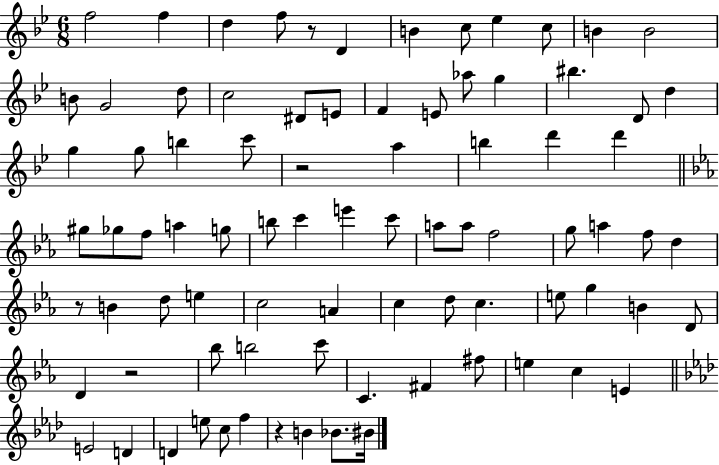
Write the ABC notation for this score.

X:1
T:
M:6/8
L:1/8
K:Bb
f4 f2 | d2 f z D2 | =B2 c e2 c | =B2 =B4 |
=B G4 d | c4 ^D =E | F2 =E _a g2 | ^b3 D d2 |
g2 g =b2 c' | z4 a2 | =b2 d'2 d'2 ||
K:Cm
^g _g f =a2 =g | =b c'2 =e'2 c' | =a =a f4 | g =a2 f d2 |
z =B2 d =e2 | c4 =A2 | c2 d c3 | =e g2 =B2 D |
D2 z4 | b =b4 c' | C3 ^F2 ^f | =e2 c2 =E2 ||
K:Ab
=E4 =D2 | =D2 =e c f2 | z2 =B2 _B3/2 ^B/2 |]